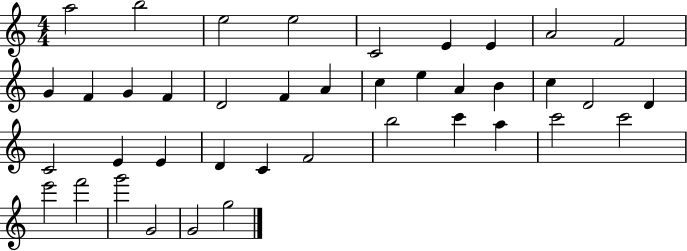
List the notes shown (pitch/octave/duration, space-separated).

A5/h B5/h E5/h E5/h C4/h E4/q E4/q A4/h F4/h G4/q F4/q G4/q F4/q D4/h F4/q A4/q C5/q E5/q A4/q B4/q C5/q D4/h D4/q C4/h E4/q E4/q D4/q C4/q F4/h B5/h C6/q A5/q C6/h C6/h E6/h F6/h G6/h G4/h G4/h G5/h